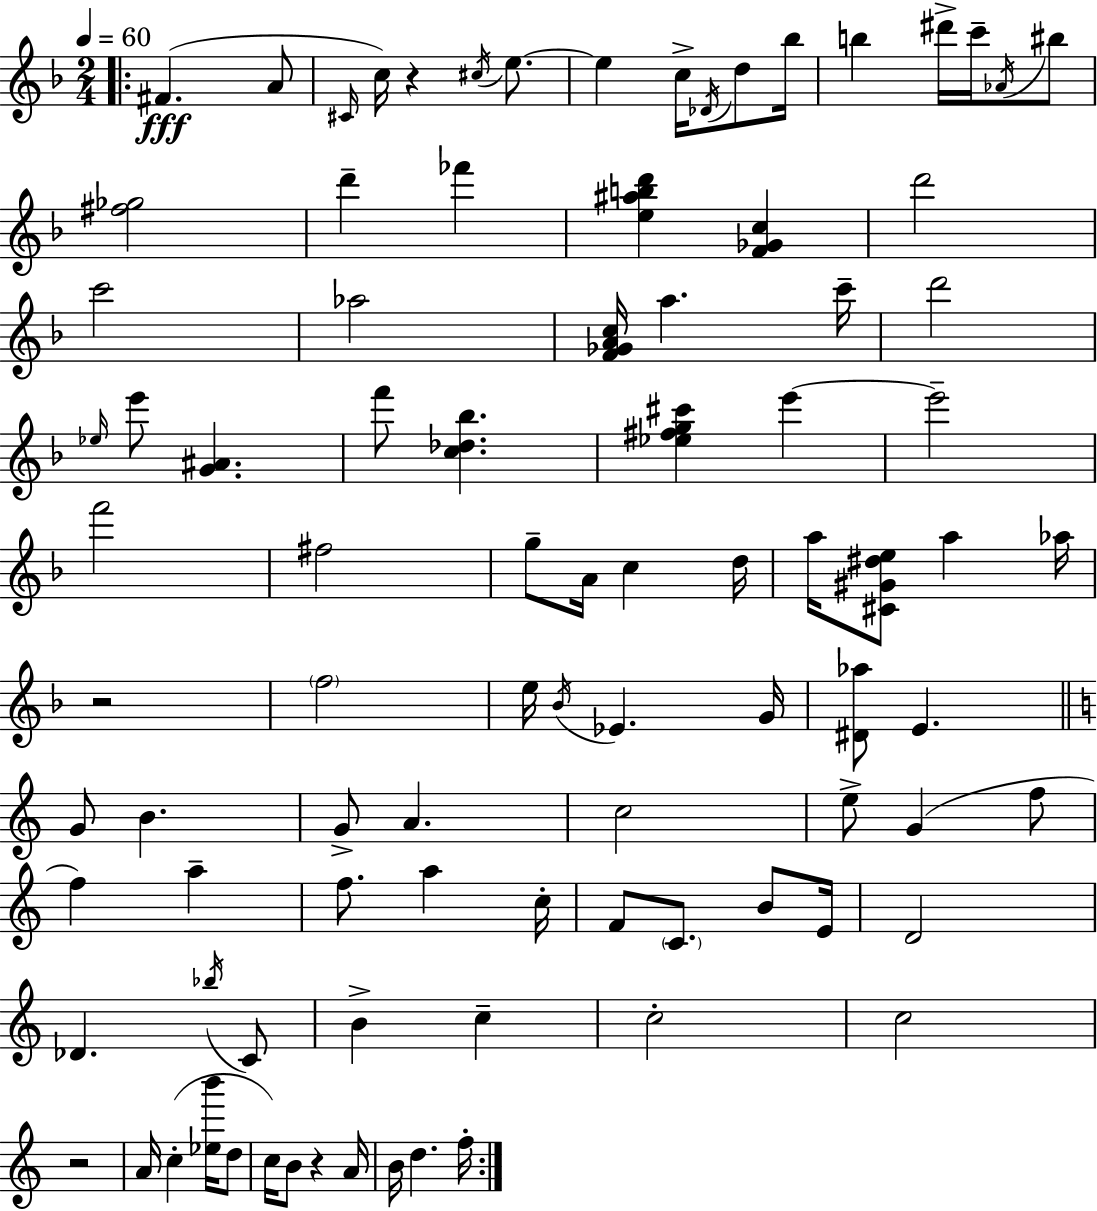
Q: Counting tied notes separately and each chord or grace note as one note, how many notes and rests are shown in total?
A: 92